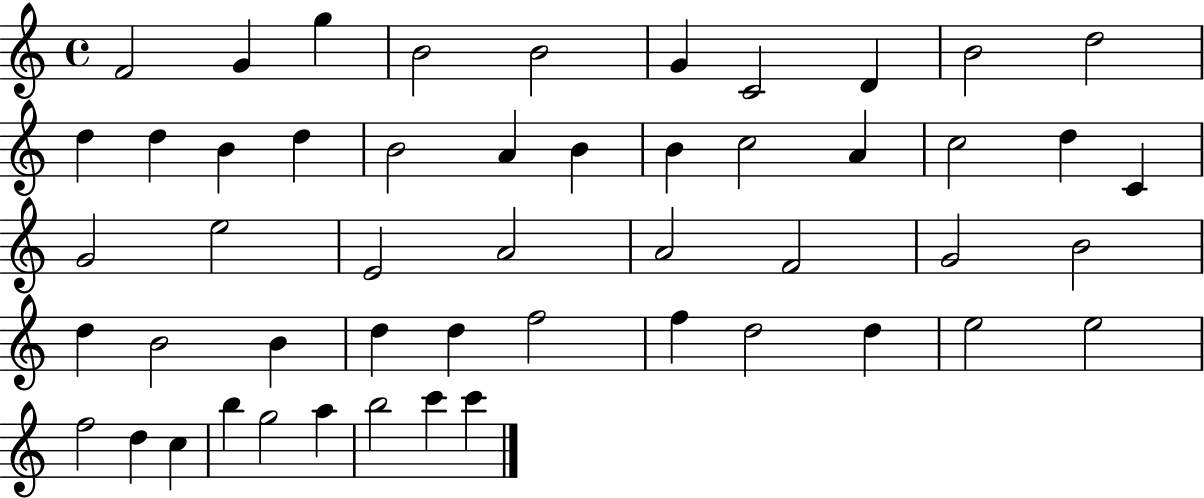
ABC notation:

X:1
T:
M:C
L:1/8
K:C
F4 G2 g2 | B4 B4 | G2 C4 D2 | B4 d4 |
d2 d2 B2 d2 | B4 A2 B2 | B2 c4 A2 | c4 d2 C2 |
G4 e4 | E4 A4 | A4 F4 | G4 B4 |
d2 B4 B2 | d2 d2 f4 | f2 d4 d2 | e4 e4 |
f4 d2 c2 | b2 g4 a2 | b4 c'2 c'2 |]